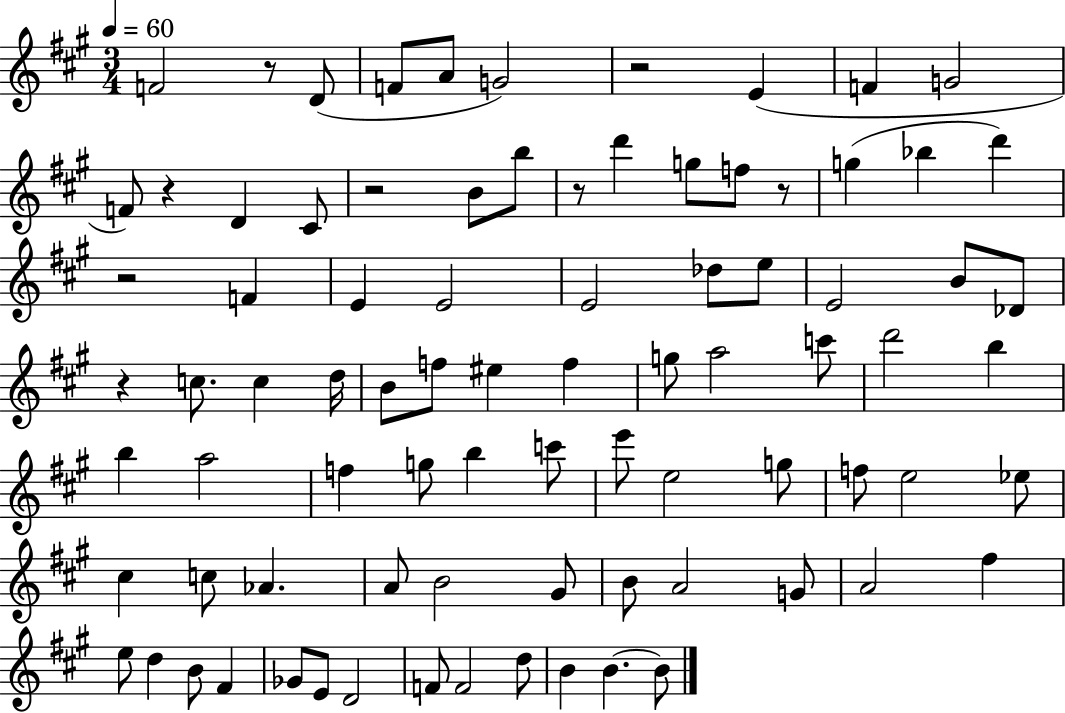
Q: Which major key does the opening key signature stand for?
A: A major